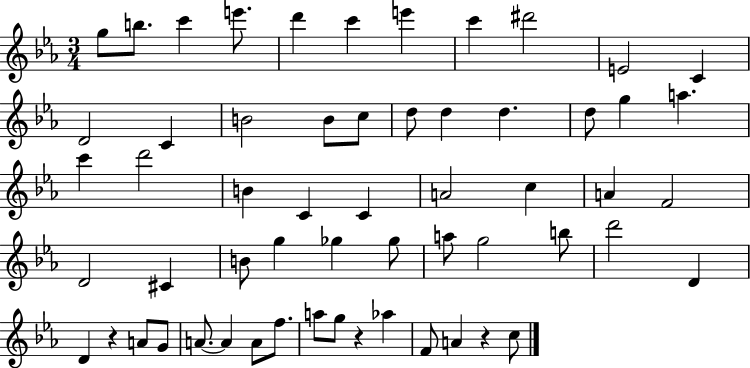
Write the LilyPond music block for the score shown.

{
  \clef treble
  \numericTimeSignature
  \time 3/4
  \key ees \major
  g''8 b''8. c'''4 e'''8. | d'''4 c'''4 e'''4 | c'''4 dis'''2 | e'2 c'4 | \break d'2 c'4 | b'2 b'8 c''8 | d''8 d''4 d''4. | d''8 g''4 a''4. | \break c'''4 d'''2 | b'4 c'4 c'4 | a'2 c''4 | a'4 f'2 | \break d'2 cis'4 | b'8 g''4 ges''4 ges''8 | a''8 g''2 b''8 | d'''2 d'4 | \break d'4 r4 a'8 g'8 | a'8.~ a'4 a'8 f''8. | a''8 g''8 r4 aes''4 | f'8 a'4 r4 c''8 | \break \bar "|."
}